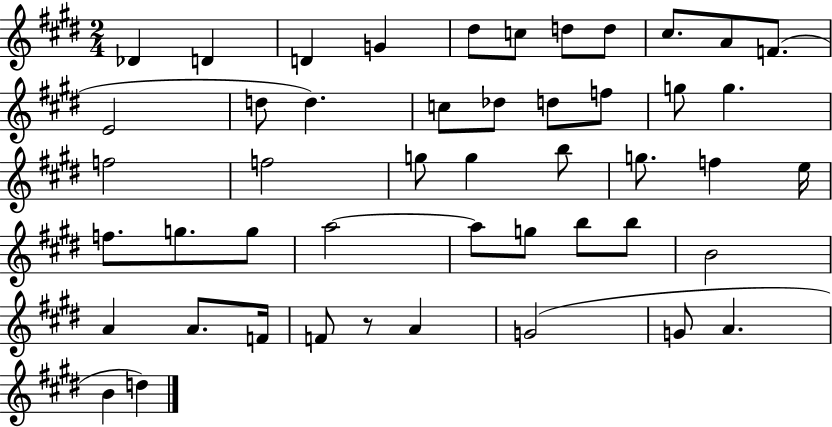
Db4/q D4/q D4/q G4/q D#5/e C5/e D5/e D5/e C#5/e. A4/e F4/e. E4/h D5/e D5/q. C5/e Db5/e D5/e F5/e G5/e G5/q. F5/h F5/h G5/e G5/q B5/e G5/e. F5/q E5/s F5/e. G5/e. G5/e A5/h A5/e G5/e B5/e B5/e B4/h A4/q A4/e. F4/s F4/e R/e A4/q G4/h G4/e A4/q. B4/q D5/q